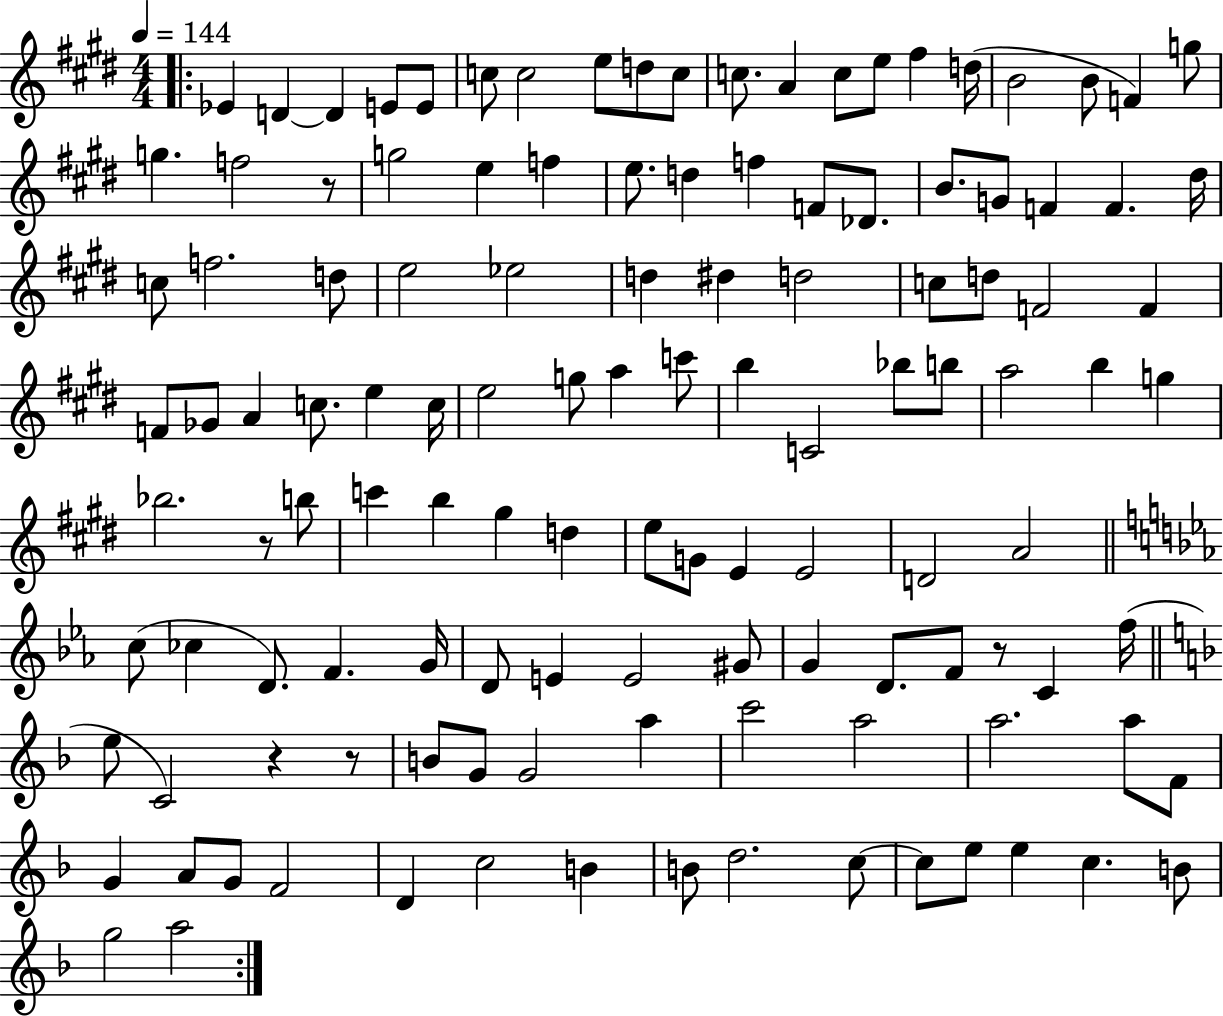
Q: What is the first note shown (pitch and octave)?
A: Eb4